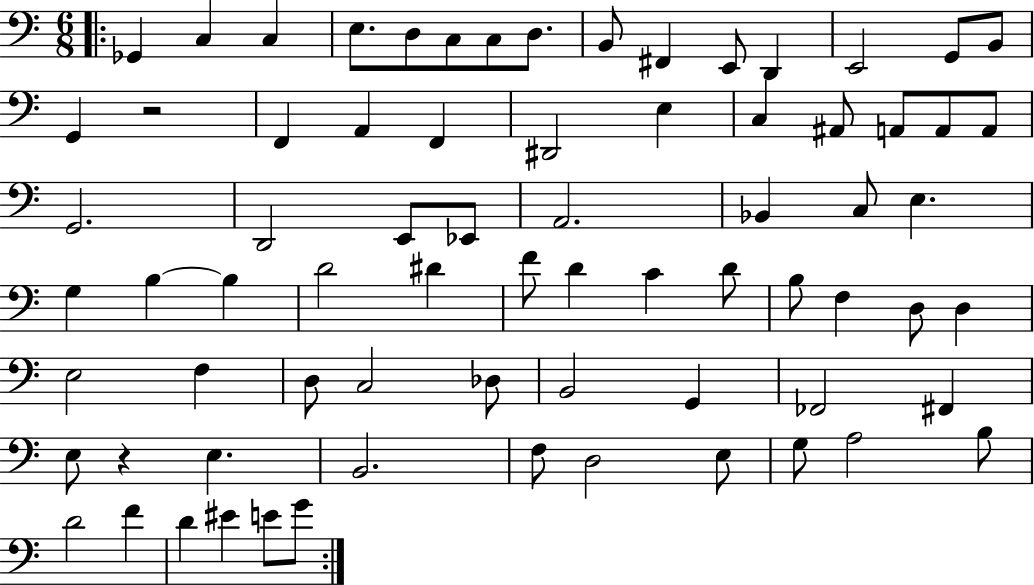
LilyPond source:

{
  \clef bass
  \numericTimeSignature
  \time 6/8
  \key c \major
  \repeat volta 2 { \bar ".|:" ges,4 c4 c4 | e8. d8 c8 c8 d8. | b,8 fis,4 e,8 d,4 | e,2 g,8 b,8 | \break g,4 r2 | f,4 a,4 f,4 | dis,2 e4 | c4 ais,8 a,8 a,8 a,8 | \break g,2. | d,2 e,8 ees,8 | a,2. | bes,4 c8 e4. | \break g4 b4~ b4 | d'2 dis'4 | f'8 d'4 c'4 d'8 | b8 f4 d8 d4 | \break e2 f4 | d8 c2 des8 | b,2 g,4 | fes,2 fis,4 | \break e8 r4 e4. | b,2. | f8 d2 e8 | g8 a2 b8 | \break d'2 f'4 | d'4 eis'4 e'8 g'8 | }
}